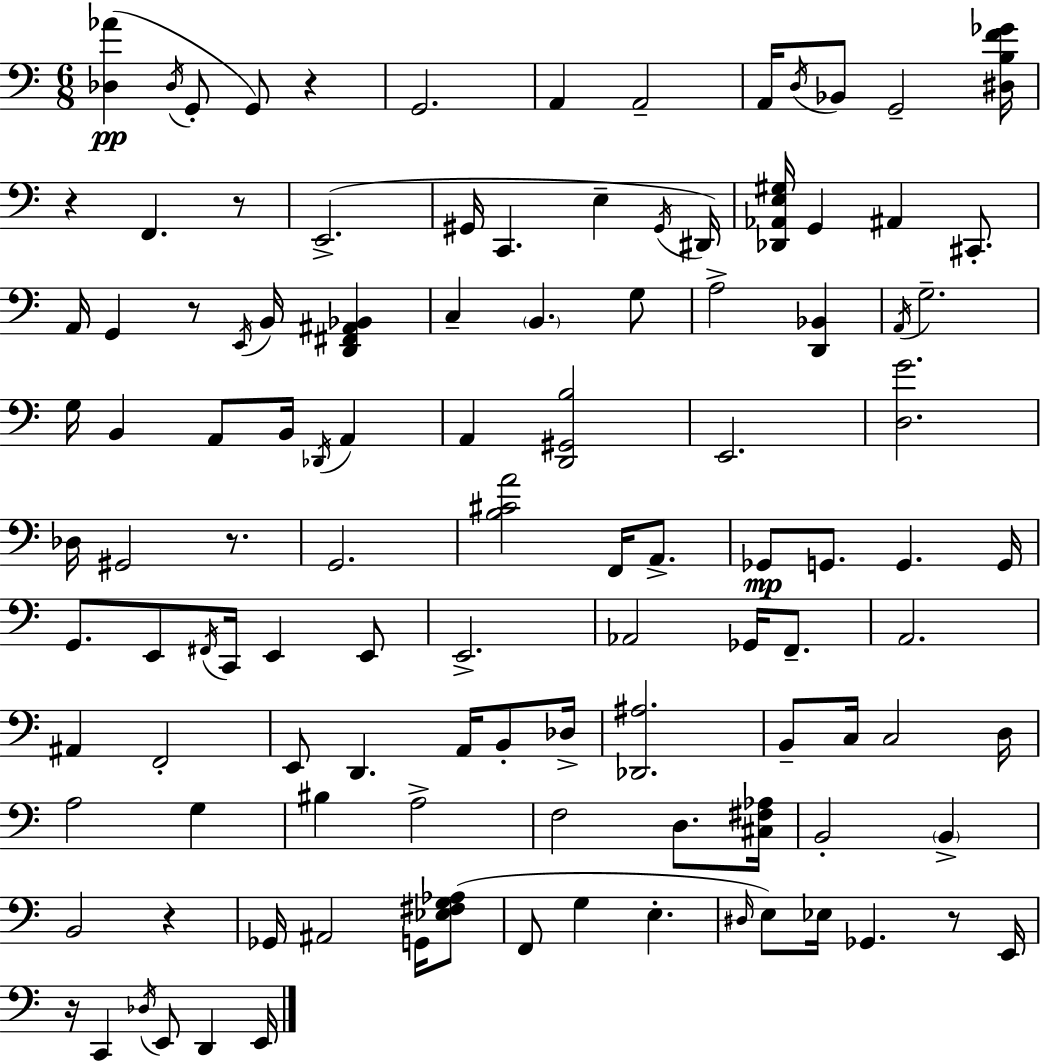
[Db3,Ab4]/q {Db3/s} G2/e G2/e R/q G2/h. A2/q A2/h A2/s {D3/s} Bb2/e G2/h [D#3,B3,F4,Gb4]/s R/q F2/q. R/e E2/h. G#2/s C2/q. E3/q {G#2/s} D#2/s [Db2,Ab2,E3,G#3]/s G2/q A#2/q C#2/e. A2/s G2/q R/e {E2/s} B2/s [D2,F#2,A#2,Bb2]/q C3/q B2/q. G3/e A3/h [D2,Bb2]/q {A2/s} G3/h. G3/s B2/q A2/e B2/s {Db2/s} A2/q A2/q [D2,G#2,B3]/h E2/h. [D3,G4]/h. Db3/s G#2/h R/e. G2/h. [B3,C#4,A4]/h F2/s A2/e. Gb2/e G2/e. G2/q. G2/s G2/e. E2/e {F#2/s} C2/s E2/q E2/e E2/h. Ab2/h Gb2/s F2/e. A2/h. A#2/q F2/h E2/e D2/q. A2/s B2/e Db3/s [Db2,A#3]/h. B2/e C3/s C3/h D3/s A3/h G3/q B#3/q A3/h F3/h D3/e. [C#3,F#3,Ab3]/s B2/h B2/q B2/h R/q Gb2/s A#2/h G2/s [Eb3,F#3,G3,Ab3]/e F2/e G3/q E3/q. {D#3/s} E3/e Eb3/s Gb2/q. R/e E2/s R/s C2/q {Db3/s} E2/e D2/q E2/s